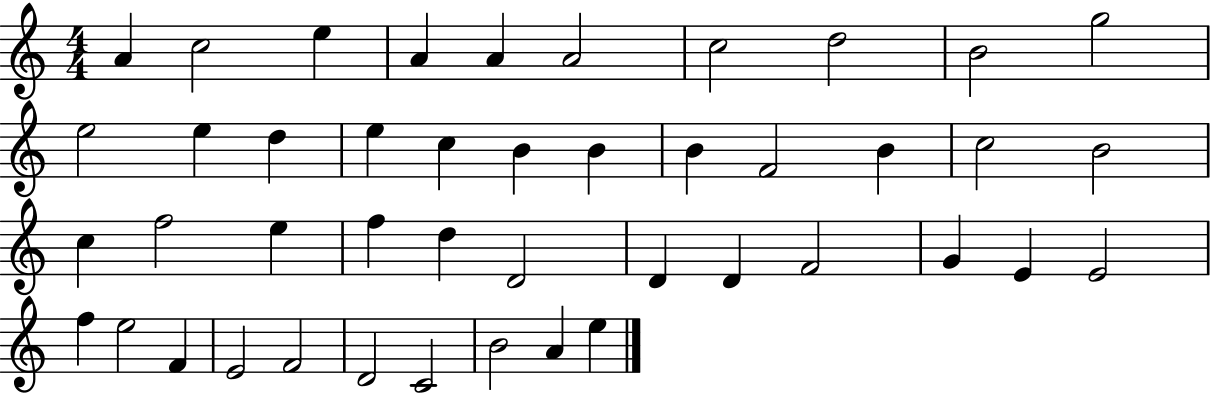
A4/q C5/h E5/q A4/q A4/q A4/h C5/h D5/h B4/h G5/h E5/h E5/q D5/q E5/q C5/q B4/q B4/q B4/q F4/h B4/q C5/h B4/h C5/q F5/h E5/q F5/q D5/q D4/h D4/q D4/q F4/h G4/q E4/q E4/h F5/q E5/h F4/q E4/h F4/h D4/h C4/h B4/h A4/q E5/q